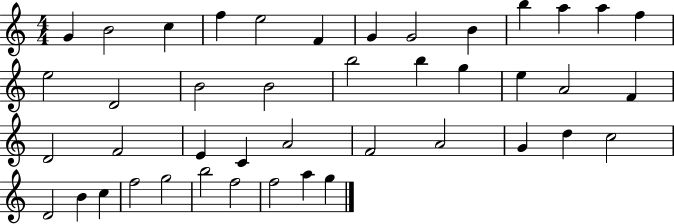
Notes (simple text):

G4/q B4/h C5/q F5/q E5/h F4/q G4/q G4/h B4/q B5/q A5/q A5/q F5/q E5/h D4/h B4/h B4/h B5/h B5/q G5/q E5/q A4/h F4/q D4/h F4/h E4/q C4/q A4/h F4/h A4/h G4/q D5/q C5/h D4/h B4/q C5/q F5/h G5/h B5/h F5/h F5/h A5/q G5/q